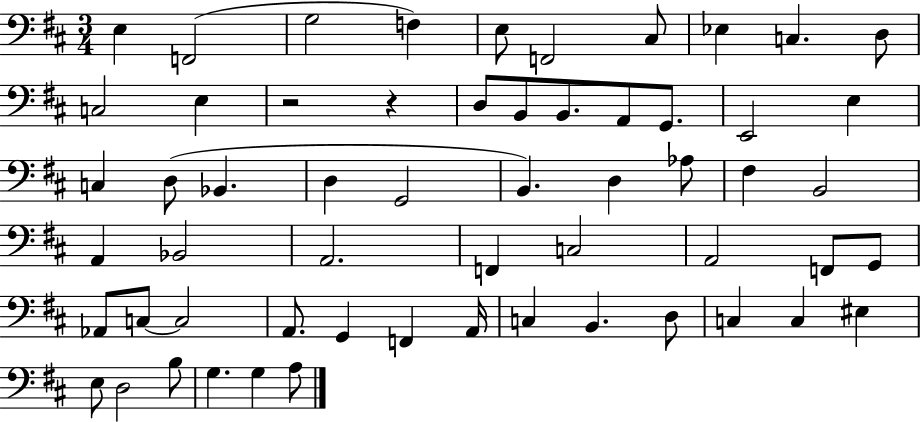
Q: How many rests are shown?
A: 2